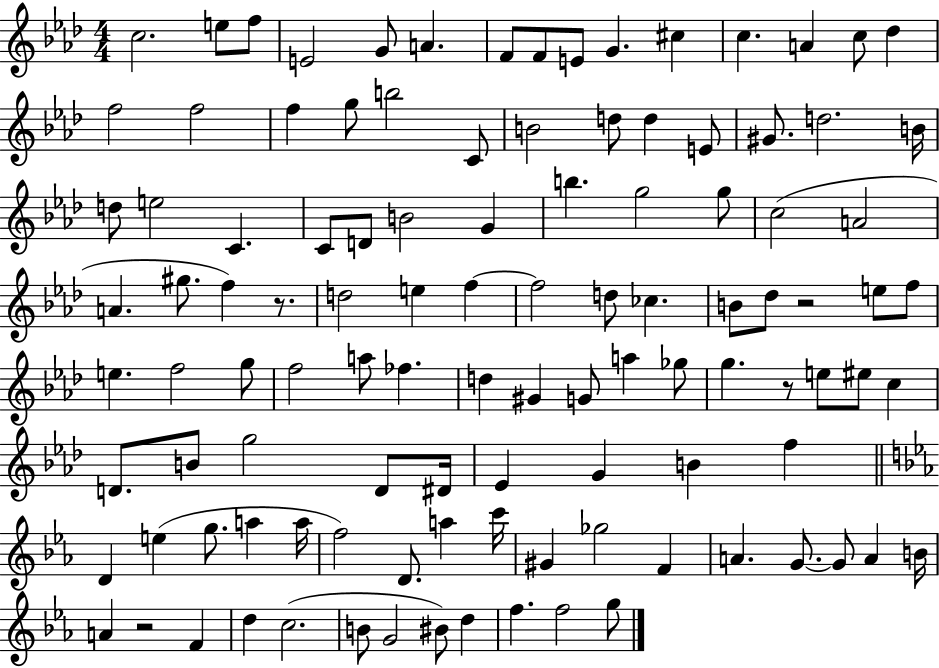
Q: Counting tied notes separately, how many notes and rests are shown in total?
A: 109